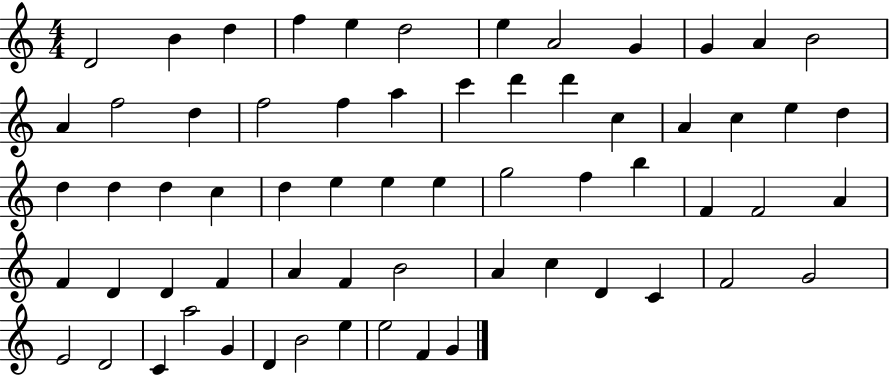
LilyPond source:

{
  \clef treble
  \numericTimeSignature
  \time 4/4
  \key c \major
  d'2 b'4 d''4 | f''4 e''4 d''2 | e''4 a'2 g'4 | g'4 a'4 b'2 | \break a'4 f''2 d''4 | f''2 f''4 a''4 | c'''4 d'''4 d'''4 c''4 | a'4 c''4 e''4 d''4 | \break d''4 d''4 d''4 c''4 | d''4 e''4 e''4 e''4 | g''2 f''4 b''4 | f'4 f'2 a'4 | \break f'4 d'4 d'4 f'4 | a'4 f'4 b'2 | a'4 c''4 d'4 c'4 | f'2 g'2 | \break e'2 d'2 | c'4 a''2 g'4 | d'4 b'2 e''4 | e''2 f'4 g'4 | \break \bar "|."
}